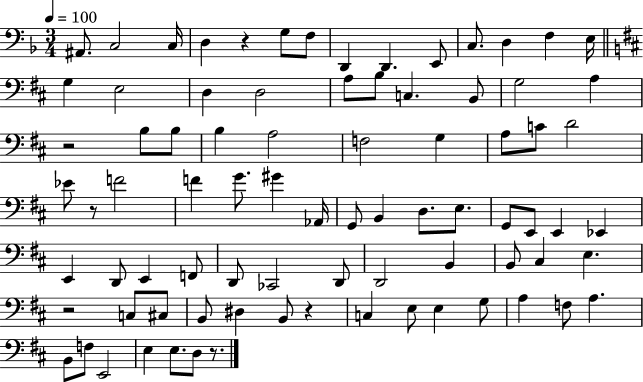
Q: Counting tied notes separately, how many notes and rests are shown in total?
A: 82